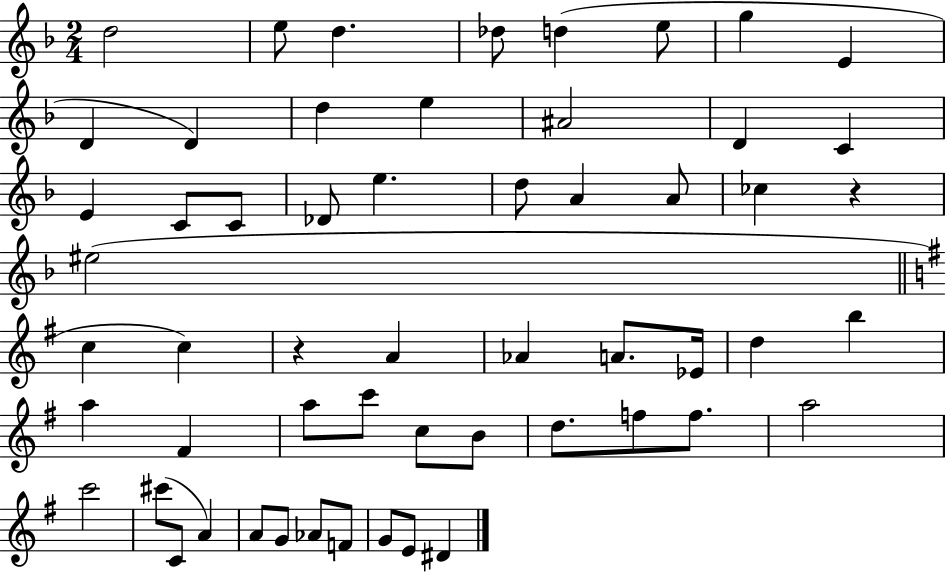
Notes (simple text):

D5/h E5/e D5/q. Db5/e D5/q E5/e G5/q E4/q D4/q D4/q D5/q E5/q A#4/h D4/q C4/q E4/q C4/e C4/e Db4/e E5/q. D5/e A4/q A4/e Cb5/q R/q E#5/h C5/q C5/q R/q A4/q Ab4/q A4/e. Eb4/s D5/q B5/q A5/q F#4/q A5/e C6/e C5/e B4/e D5/e. F5/e F5/e. A5/h C6/h C#6/e C4/e A4/q A4/e G4/e Ab4/e F4/e G4/e E4/e D#4/q